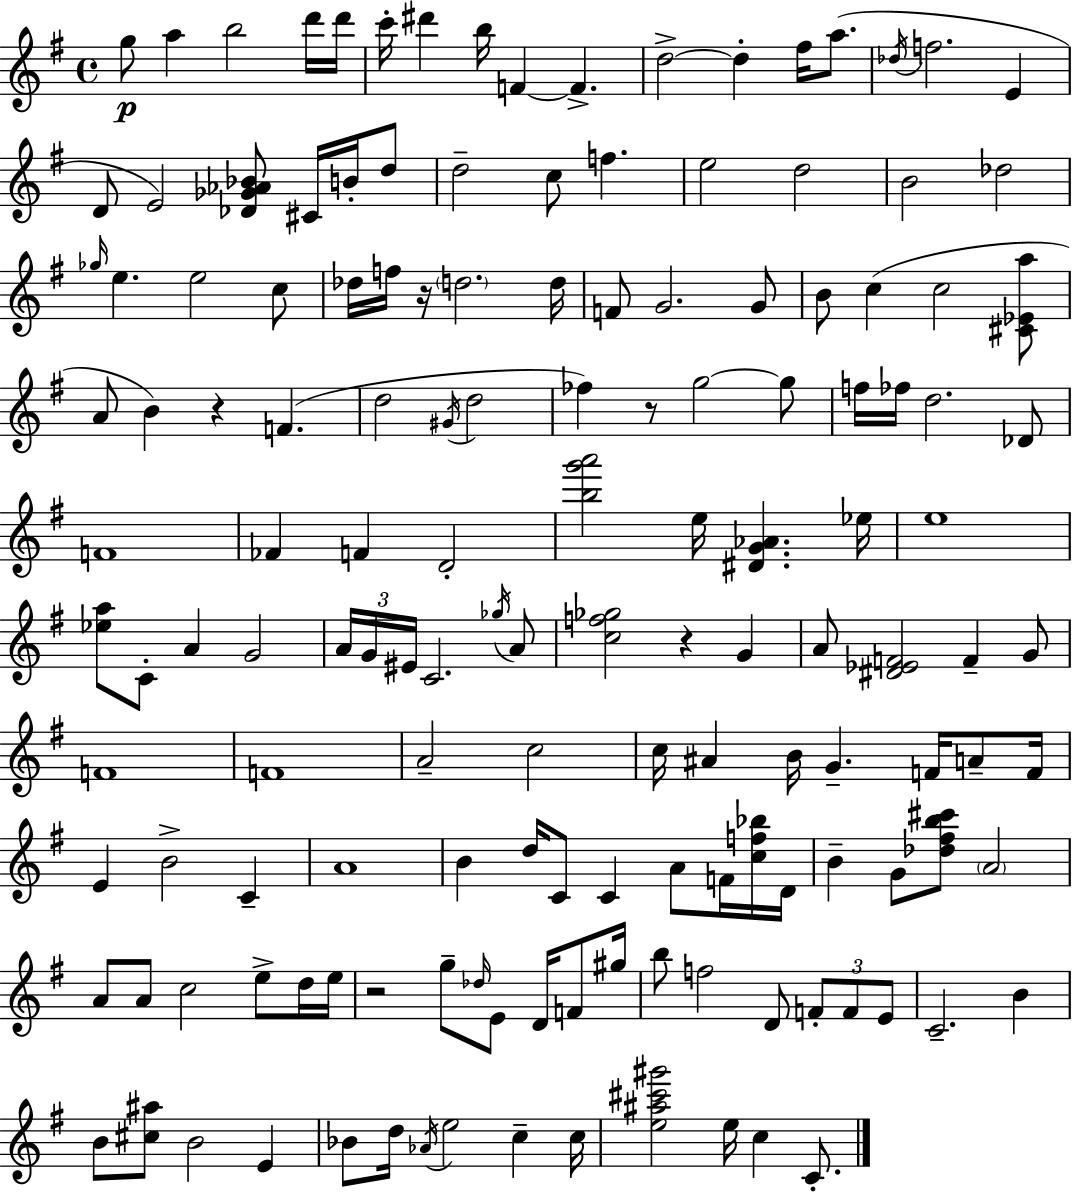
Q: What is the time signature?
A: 4/4